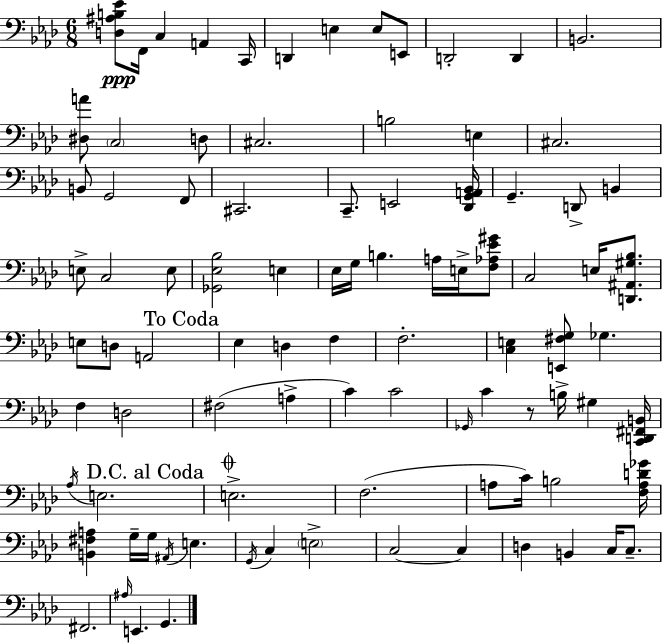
{
  \clef bass
  \numericTimeSignature
  \time 6/8
  \key f \minor
  <d ais b ees'>8\ppp f,16 c4 a,4 c,16 | d,4 e4 e8 e,8 | d,2-. d,4 | b,2. | \break <dis a'>8 \parenthesize c2 d8 | cis2. | b2 e4 | cis2. | \break b,8 g,2 f,8 | cis,2. | c,8.-- e,2 <des, g, a, bes,>16 | g,4.-- d,8-> b,4 | \break e8-> c2 e8 | <ges, ees bes>2 e4 | ees16 g16 b4. a16 e16-> <f aes ees' gis'>8 | c2 e16 <d, ais, gis bes>8. | \break e8 d8 a,2 | \once \override Score.RehearsalMark.break-visibility = #begin-of-line-invisible \once \override Score.RehearsalMark.self-alignment-X = #RIGHT \mark "To Coda" ees4 d4 f4 | f2.-. | <c e>4 <e, fis g>8 ges4. | \break f4 d2 | fis2( a4-> | c'4) c'2 | \grace { ges,16 } c'4 r8 b16-> gis4 <c, d, fis, b,>16 | \break \acciaccatura { aes16 } e2. | \once \override Score.RehearsalMark.break-visibility = #begin-of-line-invisible \once \override Score.RehearsalMark.self-alignment-X = #RIGHT \mark "D.C. al Coda" <>^\markup { \musicglyph "scripts.coda" } e2.-> | f2.( | a8 c'16) b2 <f a d' ges'>16 | \break <b, fis a>4 g16-- g16 \acciaccatura { ais,16 } e4. | \acciaccatura { g,16 } c4 \parenthesize e2-> | c2~ c4 | d4 b,4 c16 c8.-- | \break fis,2. | \grace { ais16 } e,4. g,4. | \bar "|."
}